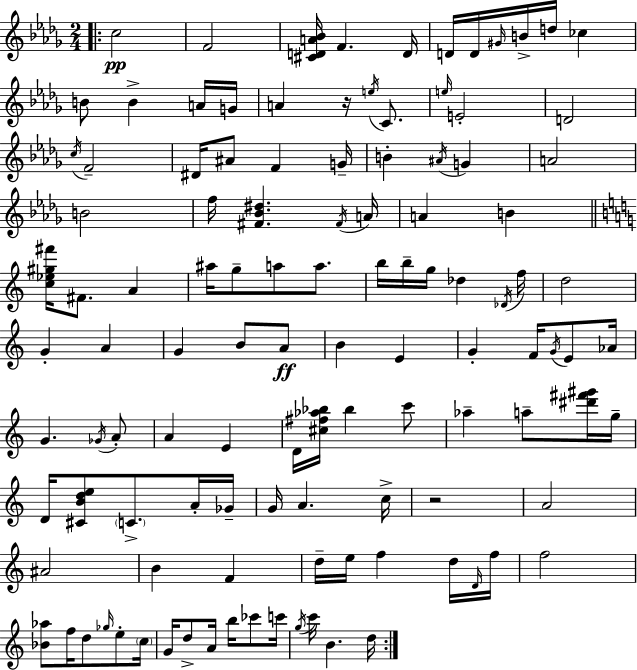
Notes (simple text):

C5/h F4/h [C#4,D4,A4,Bb4]/s F4/q. D4/s D4/s D4/s {G#4/s} B4/s D5/s Cb5/q B4/e B4/q A4/s G4/s A4/q R/s {E5/s} C4/e. {E5/s} E4/h D4/h {C5/s} F4/h D#4/s A#4/e F4/q G4/s B4/q {A#4/s} G4/q A4/h B4/h F5/s [F#4,Bb4,D#5]/q. {F#4/s} A4/s A4/q B4/q [C5,Eb5,G#5,F#6]/s F#4/e. A4/q A#5/s G5/e A5/e A5/e. B5/s B5/s G5/s Db5/q {Db4/s} F5/s D5/h G4/q A4/q G4/q B4/e A4/e B4/q E4/q G4/q F4/s {G4/s} E4/e Ab4/s G4/q. {Gb4/s} A4/e A4/q E4/q D4/s [C#5,F#5,Ab5,Bb5]/s Bb5/q C6/e Ab5/q A5/e [D#6,F#6,G#6]/s G5/s D4/s [C#4,B4,D5,E5]/e C4/e. A4/s Gb4/s G4/s A4/q. C5/s R/h A4/h A#4/h B4/q F4/q D5/s E5/s F5/q D5/s {D4/s} F5/s F5/h [Bb4,Ab5]/e F5/s D5/e {Gb5/s} E5/e C5/s G4/s D5/e A4/s B5/s Cb6/e C6/s {G5/s} C6/s B4/q. D5/s